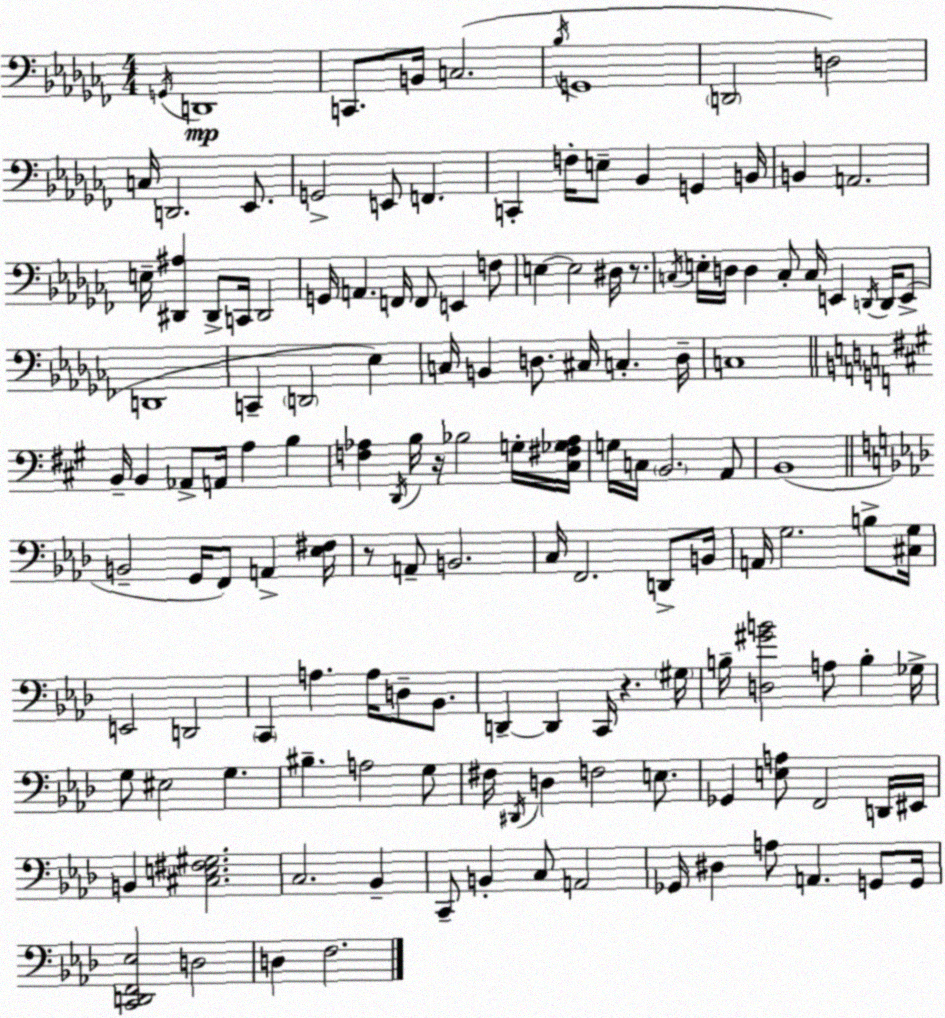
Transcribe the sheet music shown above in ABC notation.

X:1
T:
M:4/4
L:1/8
K:Abm clef=bass
{/=G,,/2} !mp!=D,,8 | =C,,3/2 =B,,/2 (=C,6 | {/B,/2} =G,,8 | =D,,4 =D,4) |
=C,/2 =D,,6 E,,3/2 | !accent!=G,,4 =E,, =F,,3 | .=C,,2 .=F,/2 !tenuto!=E, B,,2 =G,,2 =B,,/2 | =B,,2 =A,,6 |
!tenuto!=E,/2 [^D,,^A,]2 !accent!^D,, =C,,/2 ^D,,4 | =G,,/2 =A,,3 =F,,/2 =F,, =E,,2 =F, | =E,2- =E,4 ^D,/2 z3/2 | {/=C,/2} .=E,/2 =D,/2 =D,2 .=C, =C,/2 =E,,2 {/=D,,/2} =D,,/2 (!accent!=E,, |
=D,,8 | !tenuto!=C,,2 =D,,4 E,2) | =C,/2 =B,,2 =D,3/2 ^C,/2 .=C,3 !tenuto!=D,/2 | =C,8 ||
K:A clef=bass
!tenuto!B,,/2 B,,2 !accent!_A,, =A,,/2 =A,2 B,2 | [=F,_A,]2 {/D,,/2} B,/2 z/2 _B,4 .=G,/2 [C,^F,_G,_A,]/2 | =G,/2 =C,/2 B,,6 A,, | (B,,8 ||
K:Ab clef=bass
!tenuto!=B,,4 G,,/2 F,,) !accent!=A,,2 [E,^F,]/2 | z !tenuto!=A,, =B,,6 | C,/2 F,,6 !accent!=D,, =B,,/2 | =A,,/2 G,6 !accent!=B, [^C,G,]/2 |
=E,,4 =D,,4 | C,,2 =A,3 =A,/2 !tenuto!=D, B,,3/2 | !tenuto!=D,,2- =D,,2 C,,/2 z3 ^G,/2 | !tenuto!=B,/2 [=D,^G=B]4 =A, .=B,2 !accent!_G,/2 |
G, ^E,4 G,3 | !tenuto!^B,3 =A,4 G, | ^F,/2 {/^D,,/2} =D,2 =F,4 =E,3/2 | _G,,2 [=E,=A,] F,,4 =D,,/2 ^E,,/2 |
=B,,2 [^C,=E,^F,^G,]6 | C,6 !tenuto!B,,2 | !tenuto!C,, .=B,,2 C, =A,,4 | _G,,/2 ^D,2 =A, =A,,3 =G,, =G,,/2 |
[C,,=D,,F,,E,]4 =D,4 | =D,2 F,6 |]